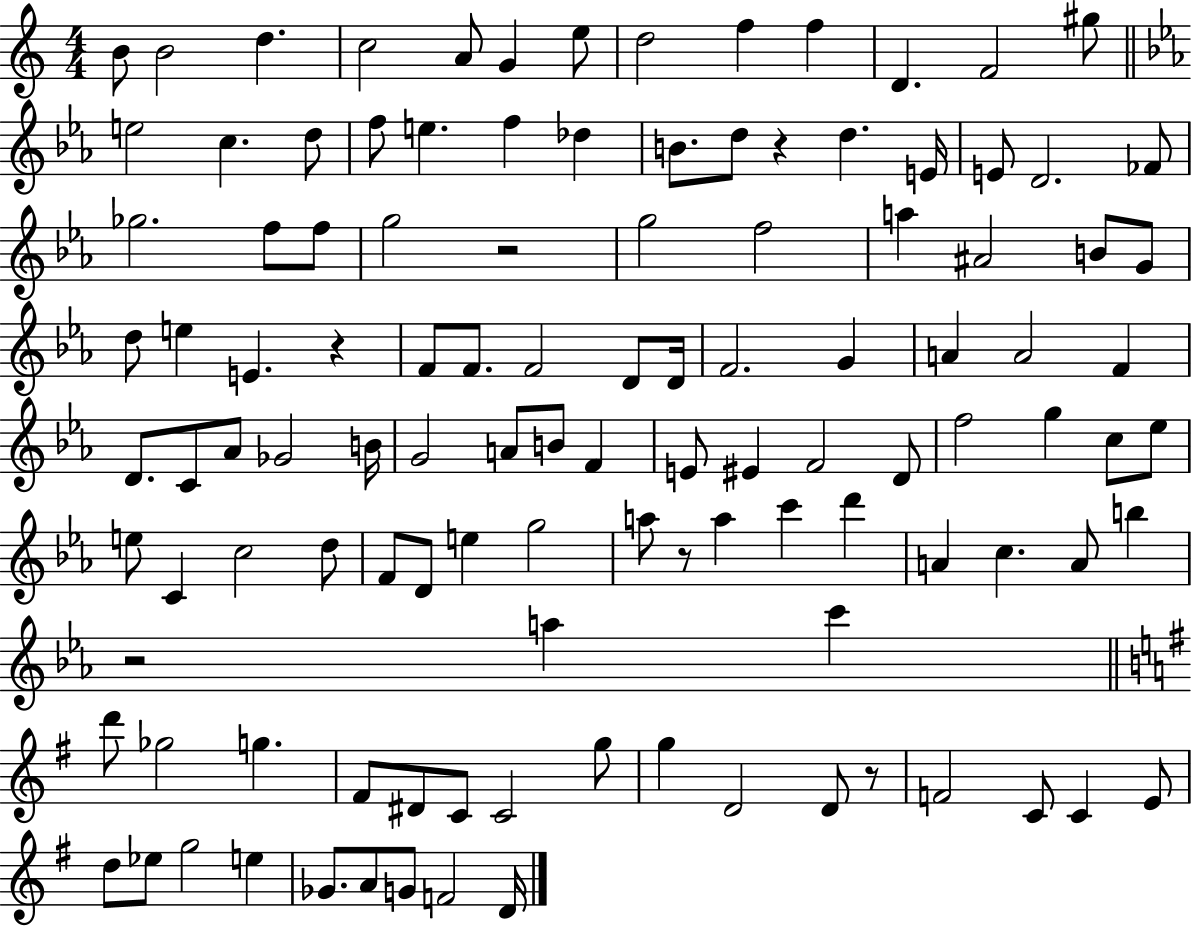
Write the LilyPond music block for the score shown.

{
  \clef treble
  \numericTimeSignature
  \time 4/4
  \key c \major
  b'8 b'2 d''4. | c''2 a'8 g'4 e''8 | d''2 f''4 f''4 | d'4. f'2 gis''8 | \break \bar "||" \break \key ees \major e''2 c''4. d''8 | f''8 e''4. f''4 des''4 | b'8. d''8 r4 d''4. e'16 | e'8 d'2. fes'8 | \break ges''2. f''8 f''8 | g''2 r2 | g''2 f''2 | a''4 ais'2 b'8 g'8 | \break d''8 e''4 e'4. r4 | f'8 f'8. f'2 d'8 d'16 | f'2. g'4 | a'4 a'2 f'4 | \break d'8. c'8 aes'8 ges'2 b'16 | g'2 a'8 b'8 f'4 | e'8 eis'4 f'2 d'8 | f''2 g''4 c''8 ees''8 | \break e''8 c'4 c''2 d''8 | f'8 d'8 e''4 g''2 | a''8 r8 a''4 c'''4 d'''4 | a'4 c''4. a'8 b''4 | \break r2 a''4 c'''4 | \bar "||" \break \key g \major d'''8 ges''2 g''4. | fis'8 dis'8 c'8 c'2 g''8 | g''4 d'2 d'8 r8 | f'2 c'8 c'4 e'8 | \break d''8 ees''8 g''2 e''4 | ges'8. a'8 g'8 f'2 d'16 | \bar "|."
}